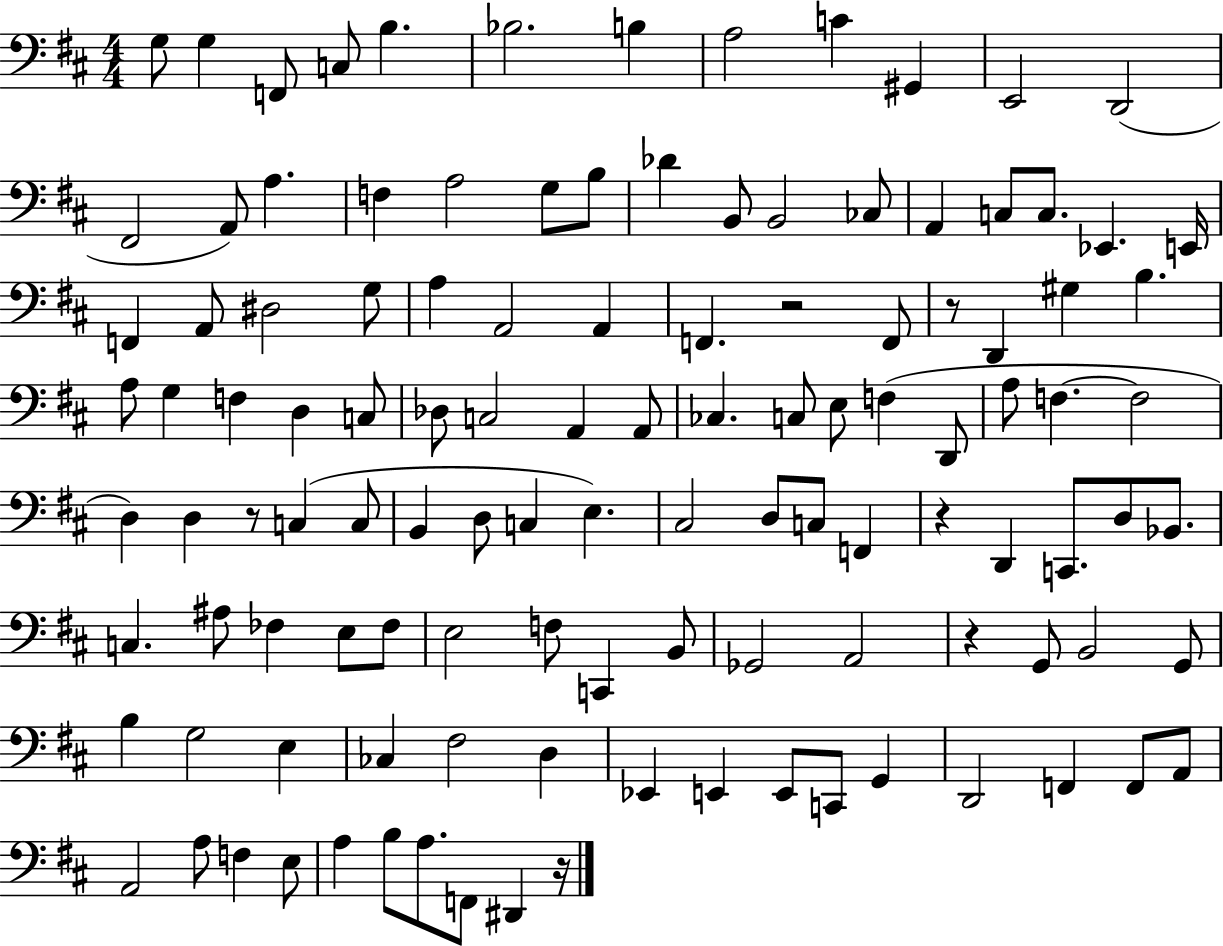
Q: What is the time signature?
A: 4/4